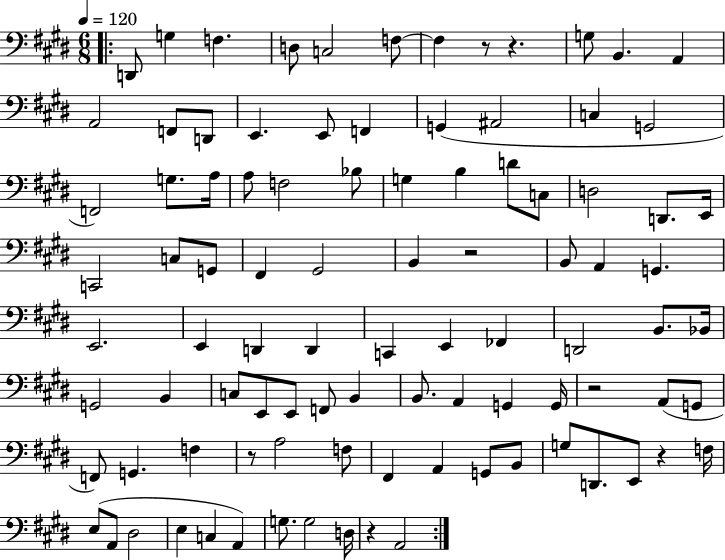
X:1
T:
M:6/8
L:1/8
Q:1/4=120
K:E clef=bass
|: =D,, =G,2 =F,3 | =D, =C,4 =F,- | =F,2 z z3 | =G, B,,3 A,,2 |
A,,4 =F,, =D,, | E,,3 E,, =F,,2 | (=G,,2 ^A,,4 | =C,2 =G,,4 |
=F,,4) =G,3/2 A,/2 | A, =F,4 _B, | =G,2 B,2 =D =C, | =D,4 =D,,3/2 E,,/2 |
=C,,4 =C, =G,, | F,,2 G,,4 | B,,2 z4 | B,, A,,2 =G,,3 |
E,,6 | E,,2 =D,,2 =D,,2 | =C,,2 E,,2 _F,,2 | =D,,4 B,,3/2 _B,,/2 |
=G,,4 B,,2 | =C, E,, E,, =F,, B,,2 | B,,3/2 A,,2 =G,,2 =G,,/2 | z4 (A,, =G,, |
=F,,) =G,,3 =F,2 | z A,4 =F, | F,,2 A,,2 =G,, B,, | =G, =D,,3/2 E,, z2 =F,/2 |
(E, A,, D,4 | E,2 =C,2 A,,2) | =G,3/2 =G,4 =D,/2 | z2 A,,4 :|